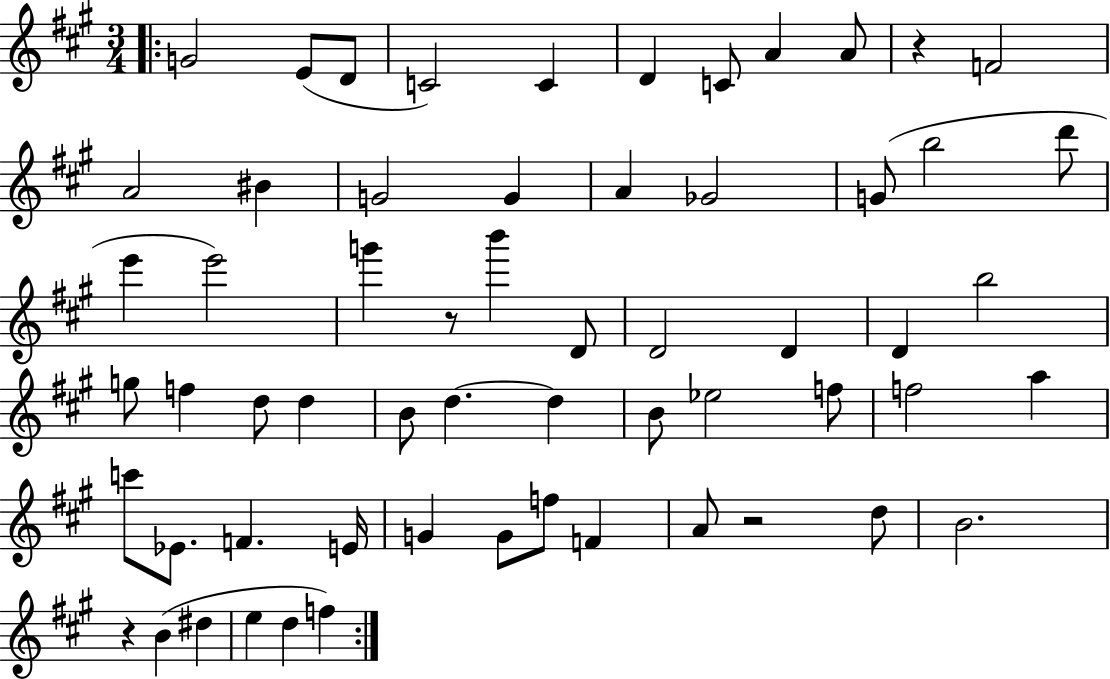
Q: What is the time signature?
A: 3/4